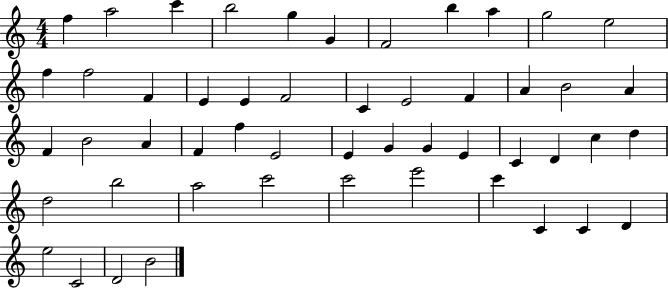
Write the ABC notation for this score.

X:1
T:
M:4/4
L:1/8
K:C
f2 a4 c'2 | b4 g2 G2 | F4 b2 a2 | g4 e4 |
f2 f4 F2 | E2 E2 F4 | C2 E4 F2 | A2 B4 A2 |
F2 B4 A2 | F2 f2 E4 | E2 G2 G2 E2 | C2 D2 c2 d2 |
d4 b4 | a4 c'4 | c'4 e'4 | c'2 C2 C2 D2 |
e4 C4 | D4 B4 |]